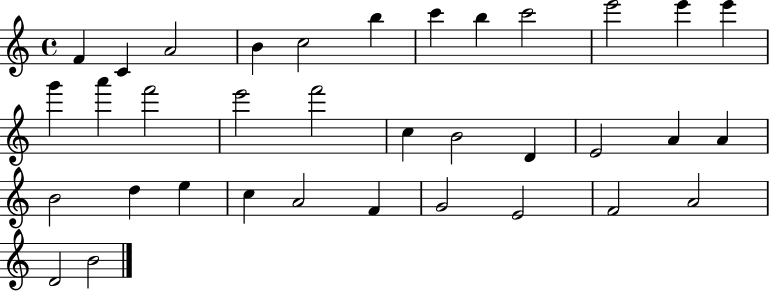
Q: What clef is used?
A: treble